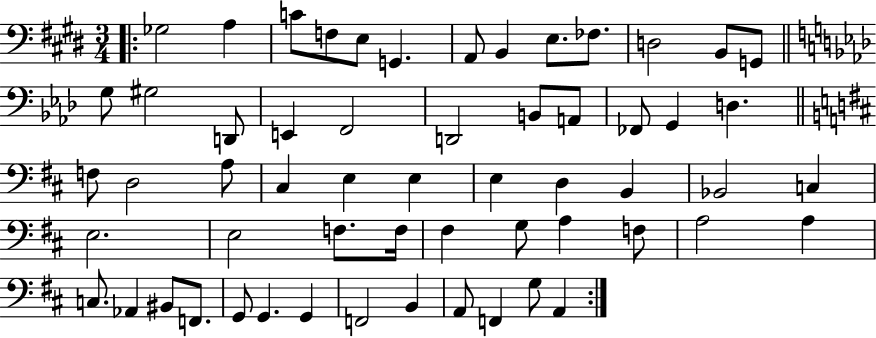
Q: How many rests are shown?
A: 0